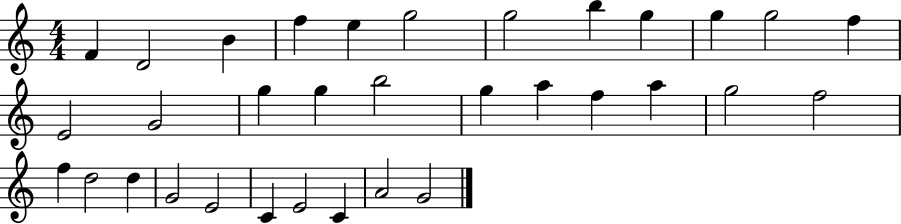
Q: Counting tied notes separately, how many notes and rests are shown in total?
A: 33